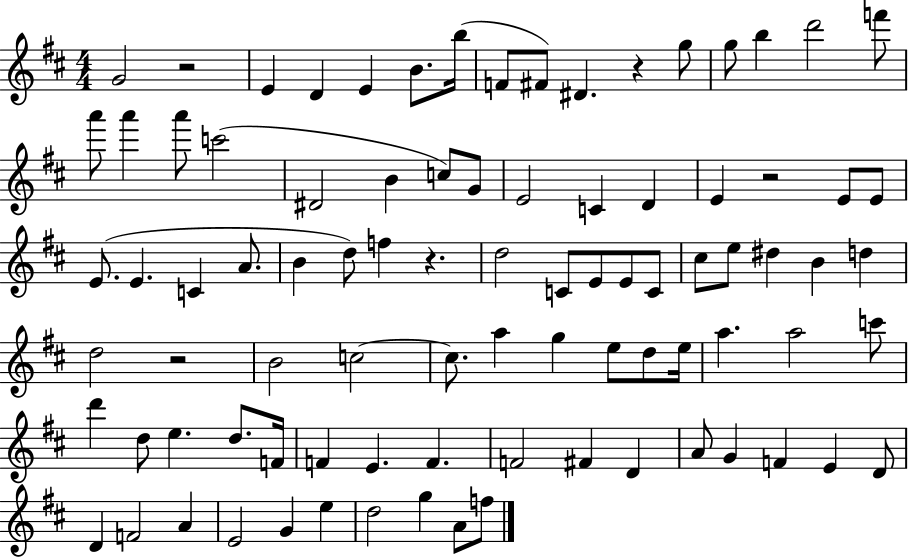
G4/h R/h E4/q D4/q E4/q B4/e. B5/s F4/e F#4/e D#4/q. R/q G5/e G5/e B5/q D6/h F6/e A6/e A6/q A6/e C6/h D#4/h B4/q C5/e G4/e E4/h C4/q D4/q E4/q R/h E4/e E4/e E4/e. E4/q. C4/q A4/e. B4/q D5/e F5/q R/q. D5/h C4/e E4/e E4/e C4/e C#5/e E5/e D#5/q B4/q D5/q D5/h R/h B4/h C5/h C5/e. A5/q G5/q E5/e D5/e E5/s A5/q. A5/h C6/e D6/q D5/e E5/q. D5/e. F4/s F4/q E4/q. F4/q. F4/h F#4/q D4/q A4/e G4/q F4/q E4/q D4/e D4/q F4/h A4/q E4/h G4/q E5/q D5/h G5/q A4/e F5/e